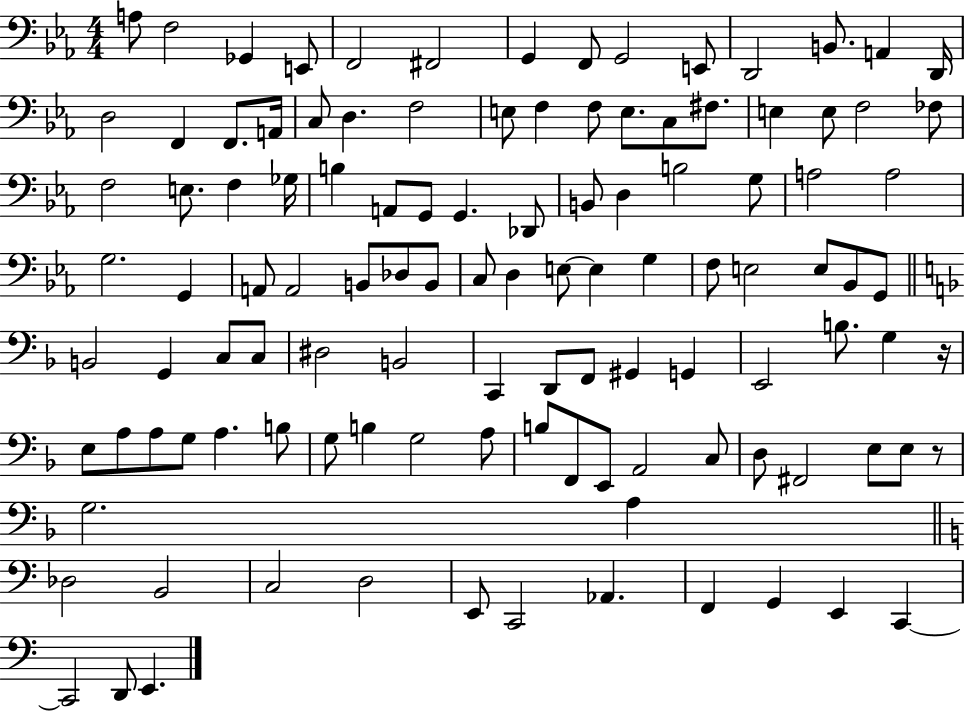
A3/e F3/h Gb2/q E2/e F2/h F#2/h G2/q F2/e G2/h E2/e D2/h B2/e. A2/q D2/s D3/h F2/q F2/e. A2/s C3/e D3/q. F3/h E3/e F3/q F3/e E3/e. C3/e F#3/e. E3/q E3/e F3/h Fb3/e F3/h E3/e. F3/q Gb3/s B3/q A2/e G2/e G2/q. Db2/e B2/e D3/q B3/h G3/e A3/h A3/h G3/h. G2/q A2/e A2/h B2/e Db3/e B2/e C3/e D3/q E3/e E3/q G3/q F3/e E3/h E3/e Bb2/e G2/e B2/h G2/q C3/e C3/e D#3/h B2/h C2/q D2/e F2/e G#2/q G2/q E2/h B3/e. G3/q R/s E3/e A3/e A3/e G3/e A3/q. B3/e G3/e B3/q G3/h A3/e B3/e F2/e E2/e A2/h C3/e D3/e F#2/h E3/e E3/e R/e G3/h. A3/q Db3/h B2/h C3/h D3/h E2/e C2/h Ab2/q. F2/q G2/q E2/q C2/q C2/h D2/e E2/q.